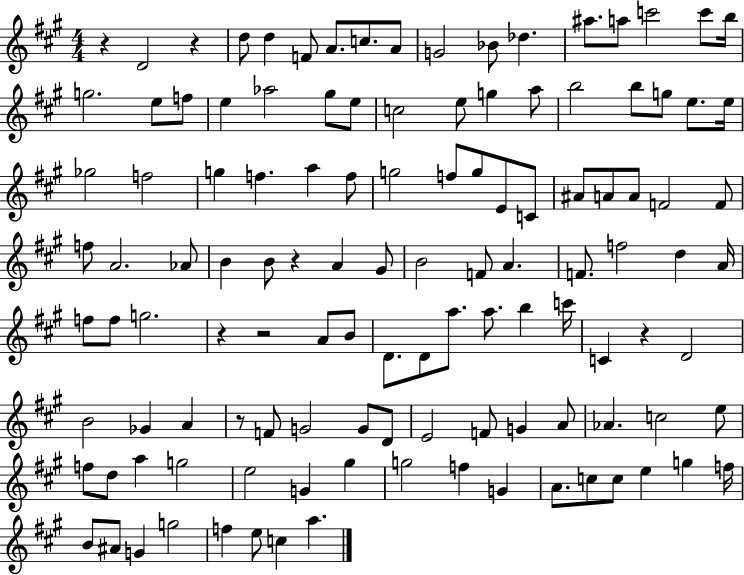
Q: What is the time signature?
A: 4/4